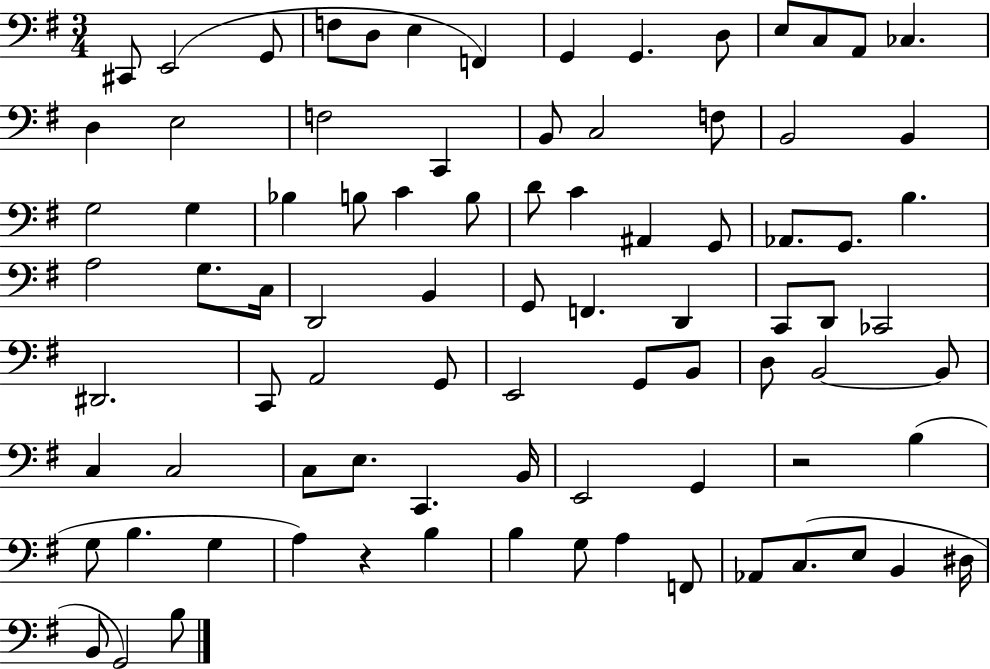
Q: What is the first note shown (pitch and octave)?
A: C#2